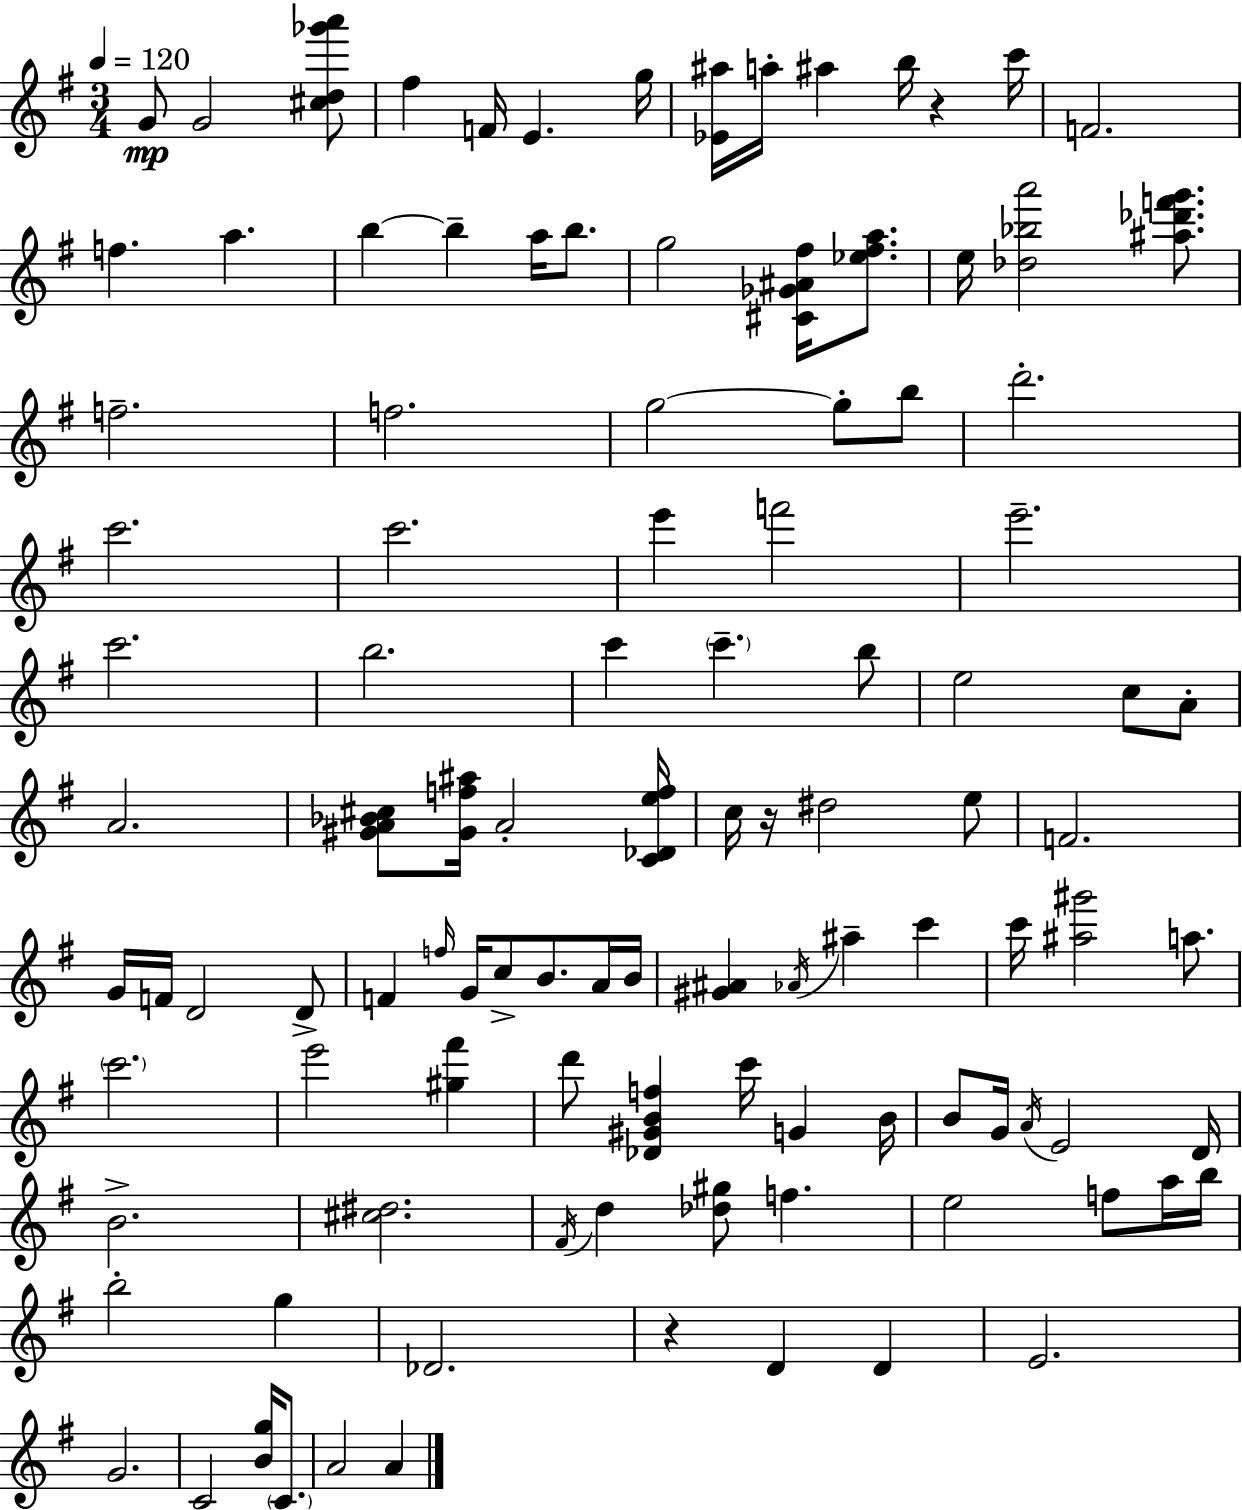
G4/e G4/h [C#5,D5,Gb6,A6]/e F#5/q F4/s E4/q. G5/s [Eb4,A#5]/s A5/s A#5/q B5/s R/q C6/s F4/h. F5/q. A5/q. B5/q B5/q A5/s B5/e. G5/h [C#4,Gb4,A#4,F#5]/s [Eb5,F#5,A5]/e. E5/s [Db5,Bb5,A6]/h [A#5,Db6,F6,G6]/e. F5/h. F5/h. G5/h G5/e B5/e D6/h. C6/h. C6/h. E6/q F6/h E6/h. C6/h. B5/h. C6/q C6/q. B5/e E5/h C5/e A4/e A4/h. [G#4,A4,Bb4,C#5]/e [G#4,F5,A#5]/s A4/h [C4,Db4,E5,F5]/s C5/s R/s D#5/h E5/e F4/h. G4/s F4/s D4/h D4/e F4/q {F5/s} G4/s C5/e B4/e. A4/s B4/s [G#4,A#4]/q {Ab4/s} A#5/q C6/q C6/s [A#5,G#6]/h A5/e. C6/h. E6/h [G#5,F#6]/q D6/e [Db4,G#4,B4,F5]/q C6/s G4/q B4/s B4/e G4/s {A4/s} E4/h D4/s B4/h. [C#5,D#5]/h. {F#4/s} D5/q [Db5,G#5]/e F5/q. E5/h F5/e A5/s B5/s B5/h G5/q Db4/h. R/q D4/q D4/q E4/h. G4/h. C4/h [B4,G5]/s C4/e. A4/h A4/q